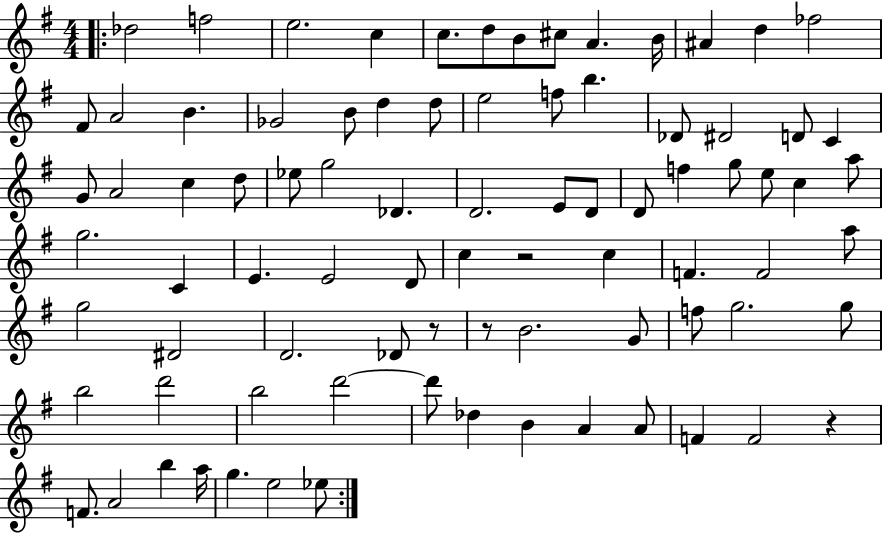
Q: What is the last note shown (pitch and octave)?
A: Eb5